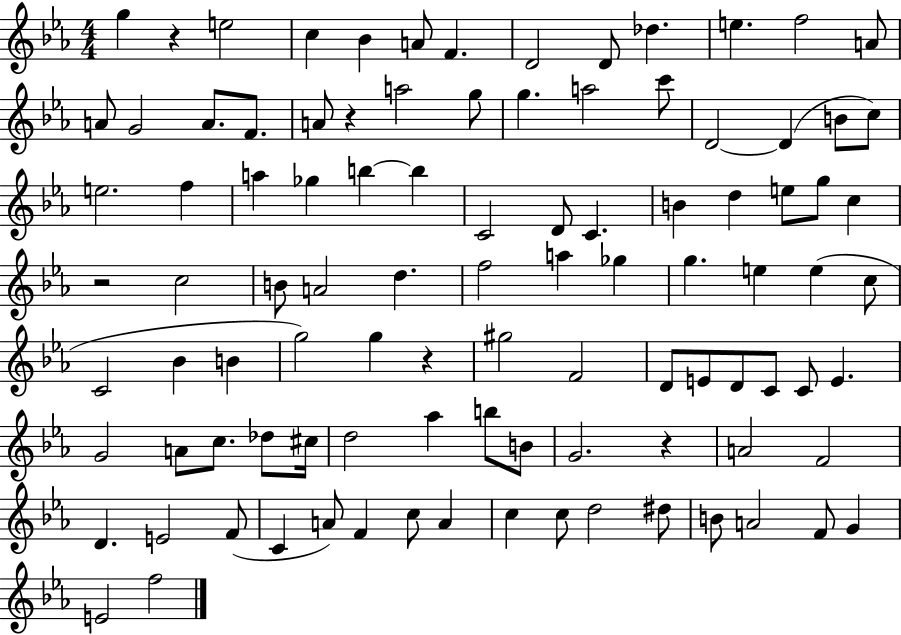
X:1
T:
M:4/4
L:1/8
K:Eb
g2 z2 =e4 | c2 B2 =A F3 | D4 D _d3 | =e3 f4 =A |
=A G4 =A3/2 F3/2 | =A z2 =a4 g | g3 =a4 c' | D4- (D2 =B c) |
=e6 f2 | =a2 _g2 =b2- =b2 | C4 D C3 | =B2 d2 =e g c2 |
z4 c4 | =B =A4 d3 | f4 =a2 _g2 | g3 =e2 (=e2 c |
C4 B2 =B2 | g4) g2 z2 | ^g4 F4 | D =E D C C =E3 |
G4 =A c3/2 _d ^c/2 | d4 a2 =b =B | G6 z2 | =A4 F4 |
D3 =E4 (F | C2 =A) F2 c =A2 | c2 c d4 ^d | =B =A4 F G2 |
=E4 f4 |]